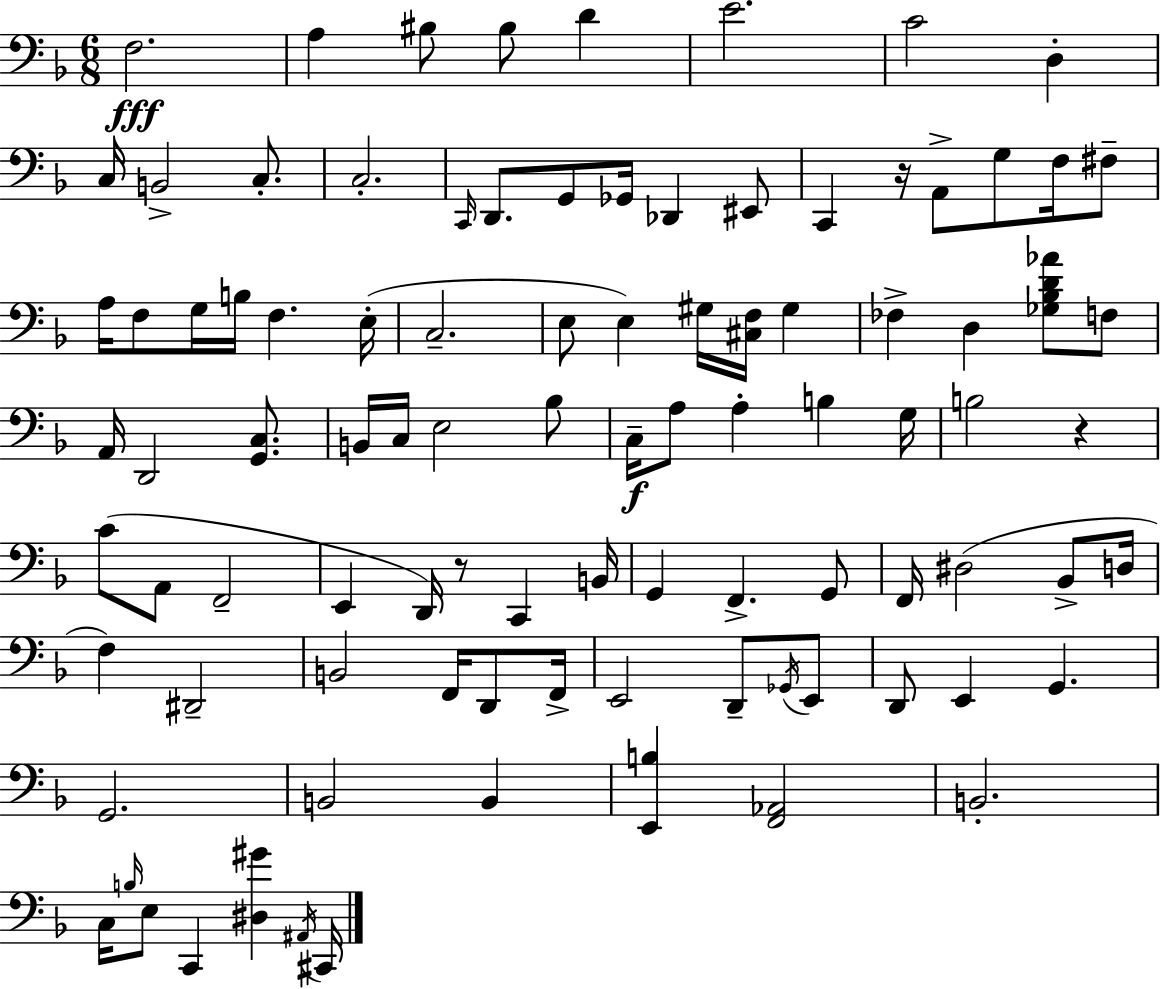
X:1
T:
M:6/8
L:1/8
K:F clef=bass
!fff!F,6 | A,2 ^B, ^B, D2 | E6 | C4 .D,2 |
C,/2 !accent!=B,,4 .C,3/2 | .C,6 | {C,,/2} D,,3/2 G,, _G,,/2 _D,,2 ^E,, | C,,2 z/2 !accent!A,, G, F,/2 !tenuto!^F, |
A,/2 F, G,/2 =B,/2 F,3 (.E,/2 | !tenuto!C,6 | E, E,2) ^G,/2 [^C,F,]/2 ^G,2 | !accent!_F,2 D,2 [_G,B,D_A] =F, |
A,,/2 D,,4 [G,,C,]3/2 | =B,,/2 C,/2 E,4 _B, | !f!!tenuto!C,/2 A, .A,2 =B,2 G,/2 | =B,4 z2 |
(C A,, !tenuto!F,,4 | E,,2 D,,/2) z C,,2 =B,,/2 | G,,2 !accent!F,,3 G,, | F,,/2 (^D,4 !accent!B,, =D,/2 |
F,2) !tenuto!^D,,4 | =B,,4 F,,/2 D,, !accent!F,,/2 | E,,4 !tenuto!D,, {/_G,,/2} E,, | D,, E,,2 G,,3 |
G,,6 | =B,,4 =B,,2 | [E,,=B,]2 [F,,_A,,]4 | .=B,,6 |
C,/2 {=B,/2} E, C,,2 [^D,^G]2 {/^A,,/2} ^C,,/2 |]